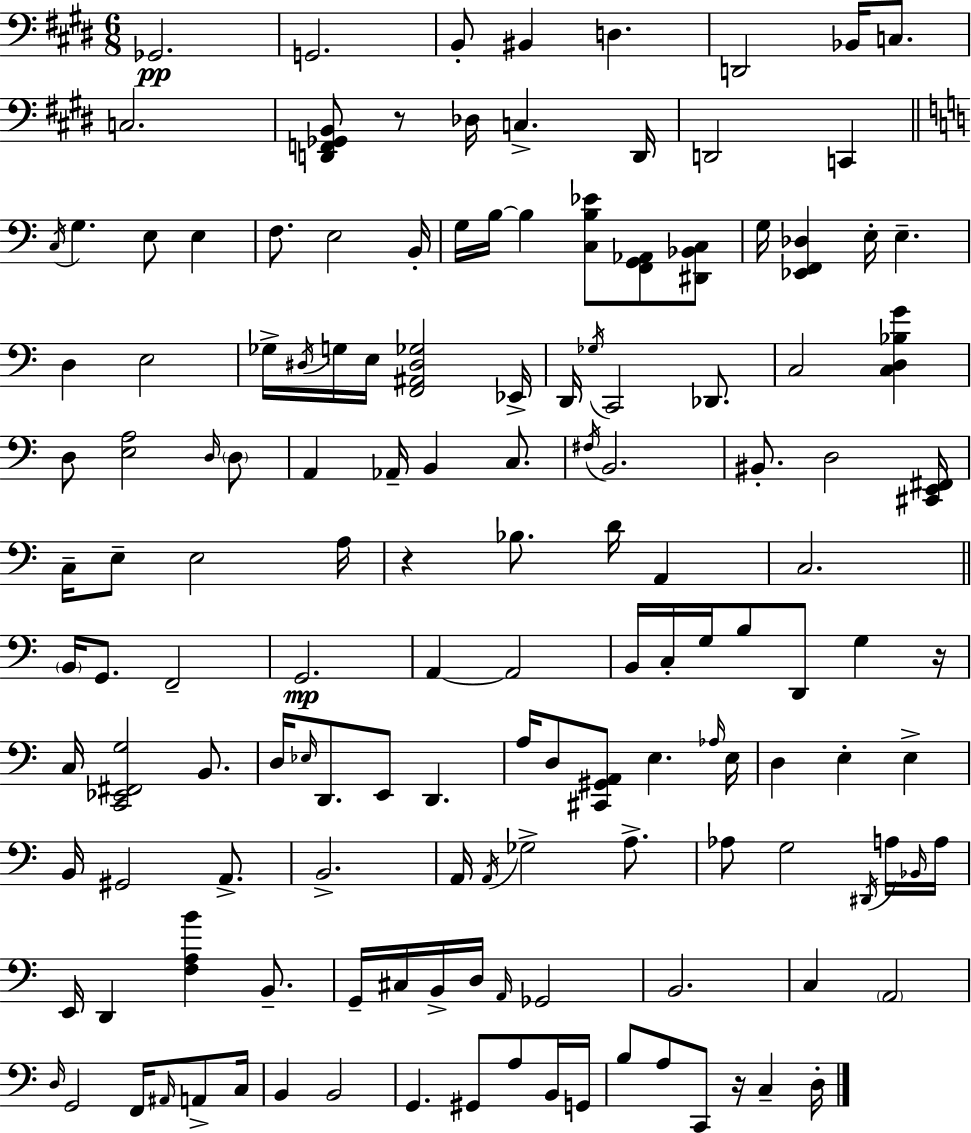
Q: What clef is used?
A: bass